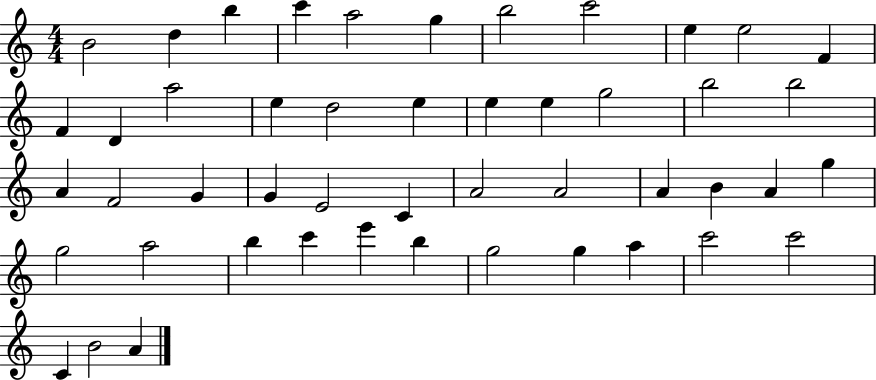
{
  \clef treble
  \numericTimeSignature
  \time 4/4
  \key c \major
  b'2 d''4 b''4 | c'''4 a''2 g''4 | b''2 c'''2 | e''4 e''2 f'4 | \break f'4 d'4 a''2 | e''4 d''2 e''4 | e''4 e''4 g''2 | b''2 b''2 | \break a'4 f'2 g'4 | g'4 e'2 c'4 | a'2 a'2 | a'4 b'4 a'4 g''4 | \break g''2 a''2 | b''4 c'''4 e'''4 b''4 | g''2 g''4 a''4 | c'''2 c'''2 | \break c'4 b'2 a'4 | \bar "|."
}